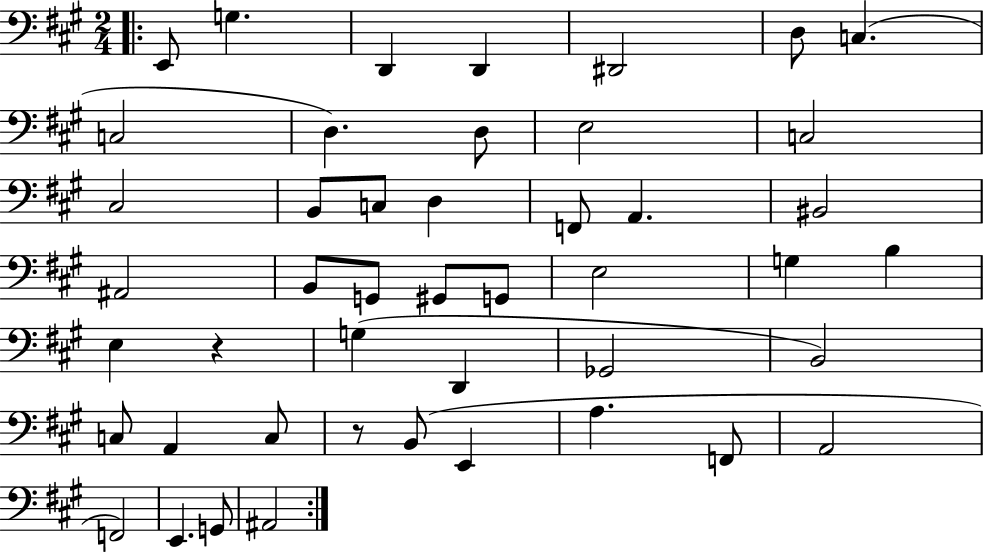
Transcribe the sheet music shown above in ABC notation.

X:1
T:
M:2/4
L:1/8
K:A clef=bass
|: E,, =G,3 | D,,2 D,,2 | ^D,,4 | D, (=C,3 |
=C,4 | D,3) D, | E,4 | =C,4 |
C,4 | B,, =C, D,2 | =F,, A,,3 | ^B,,4 |
^A,,4 | B,, =G,, ^G,, =G,, | E,4 | =G,2 B,2 |
E,2 z2 | (=G,2 D,,2 | _G,,4 | B,,4) |
=C, A,,2 =C, | z (B,, E,,2 | A,3 =F,, | A,,4 |
=F,,4) | E,,3 =G,, | ^A,,4 :|